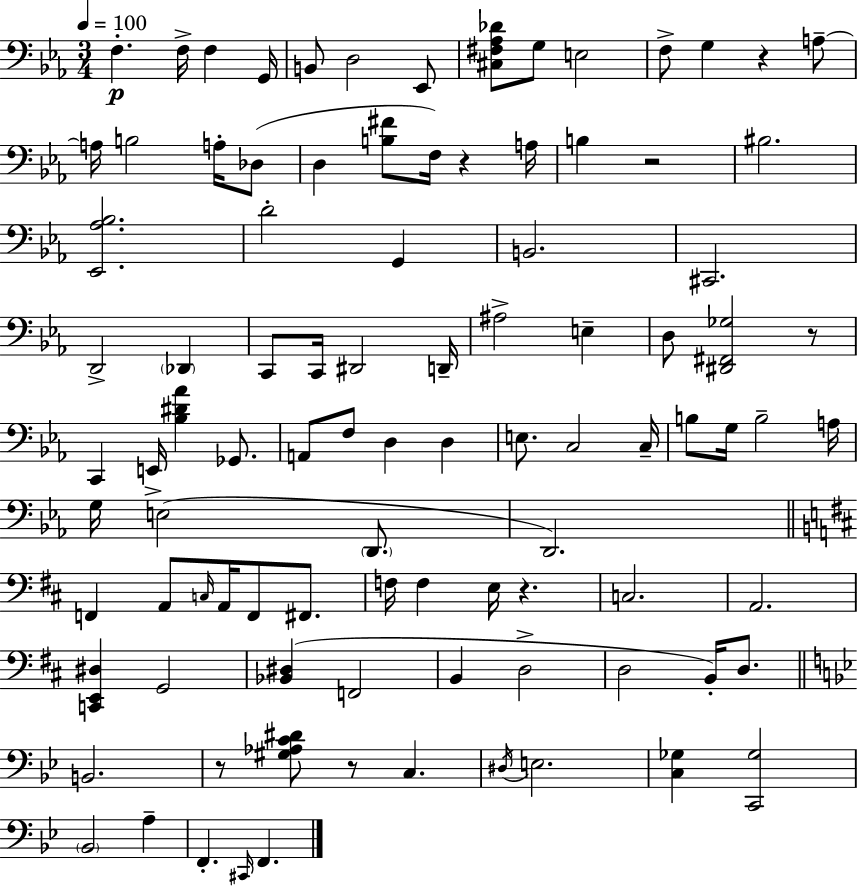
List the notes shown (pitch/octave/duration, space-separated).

F3/q. F3/s F3/q G2/s B2/e D3/h Eb2/e [C#3,F#3,Ab3,Db4]/e G3/e E3/h F3/e G3/q R/q A3/e A3/s B3/h A3/s Db3/e D3/q [B3,F#4]/e F3/s R/q A3/s B3/q R/h B#3/h. [Eb2,Ab3,Bb3]/h. D4/h G2/q B2/h. C#2/h. D2/h Db2/q C2/e C2/s D#2/h D2/s A#3/h E3/q D3/e [D#2,F#2,Gb3]/h R/e C2/q E2/s [Bb3,D#4,Ab4]/q Gb2/e. A2/e F3/e D3/q D3/q E3/e. C3/h C3/s B3/e G3/s B3/h A3/s G3/s E3/h D2/e. D2/h. F2/q A2/e {C3/s} A2/s F2/e F#2/e. F3/s F3/q E3/s R/q. C3/h. A2/h. [C2,E2,D#3]/q G2/h [Bb2,D#3]/q F2/h B2/q D3/h D3/h B2/s D3/e. B2/h. R/e [G#3,Ab3,C4,D#4]/e R/e C3/q. {D#3/s} E3/h. [C3,Gb3]/q [C2,Gb3]/h Bb2/h A3/q F2/q. {C#2/s} F2/q.